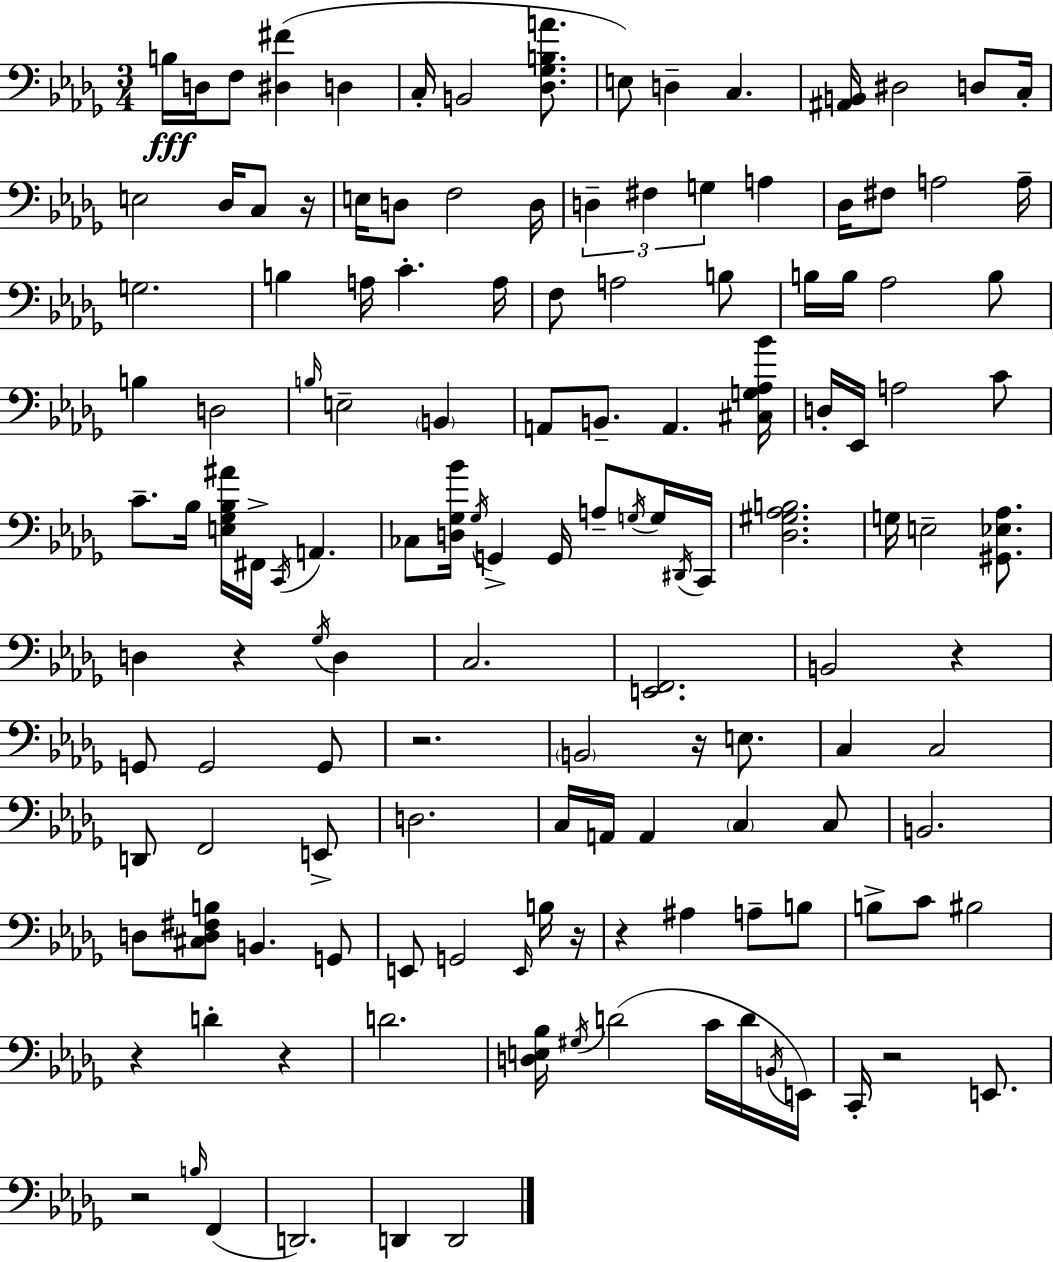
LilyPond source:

{
  \clef bass
  \numericTimeSignature
  \time 3/4
  \key bes \minor
  b16\fff d16 f8 <dis fis'>4( d4 | c16-. b,2 <des ges b a'>8. | e8) d4-- c4. | <ais, b,>16 dis2 d8 c16-. | \break e2 des16 c8 r16 | e16 d8 f2 d16 | \tuplet 3/2 { d4-- fis4 g4 } a4 | des16 fis8 a2 a16-- | \break g2. | b4 a16 c'4.-. a16 | f8 a2 b8 | b16 b16 aes2 b8 | \break b4 d2 | \grace { b16 } e2-- \parenthesize b,4 | a,8 b,8.-- a,4. <cis g aes bes'>16 | d16-. ees,16 a2 c'8 | \break c'8.-- bes16 <e ges bes ais'>16 fis,16-> \acciaccatura { c,16 } a,4. | ces8 <d ges bes'>16 \acciaccatura { ges16 } g,4-> g,16 a8-- \acciaccatura { g16 } g16 \acciaccatura { dis,16 } c,16 | <des gis aes b>2. | g16 e2-- <gis, ees aes>8. | \break d4 r4 \acciaccatura { ges16 } d4 | c2. | <e, f,>2. | b,2 r4 | \break g,8 g,2 g,8 | r2. | \parenthesize b,2 r16 e8. | c4 c2 | \break d,8 f,2 e,8-> | d2. | c16 a,16 a,4 \parenthesize c4 c8 | b,2. | \break d8 <cis d fis b>8 b,4. g,8 | e,8 g,2 \grace { e,16 } b16 r16 | r4 ais4 a8-- b8 | b8-> c'8 bis2 | \break r4 d'4-. r4 | d'2. | <d e bes>16 \acciaccatura { gis16 } d'2( c'16 d'16 \acciaccatura { b,16 } e,16) | c,16-. r2 e,8. | \break r2 \grace { b16 }( f,4 | d,2.) | d,4 d,2 | \bar "|."
}